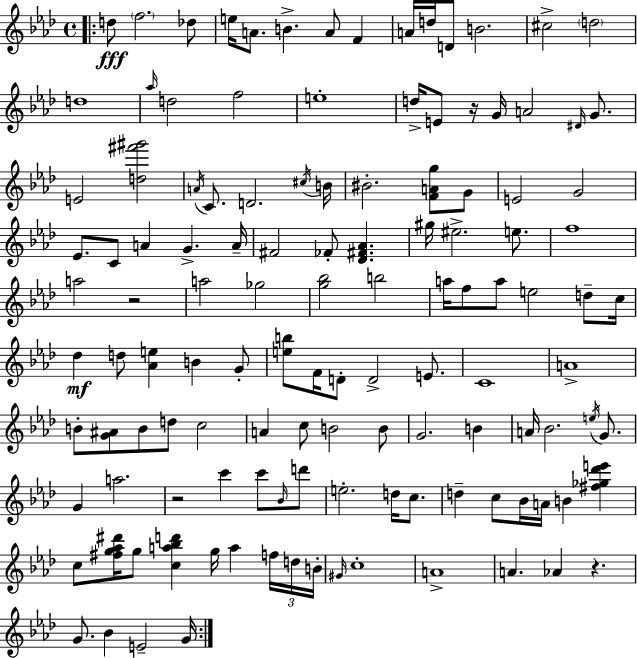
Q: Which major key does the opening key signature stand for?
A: Ab major